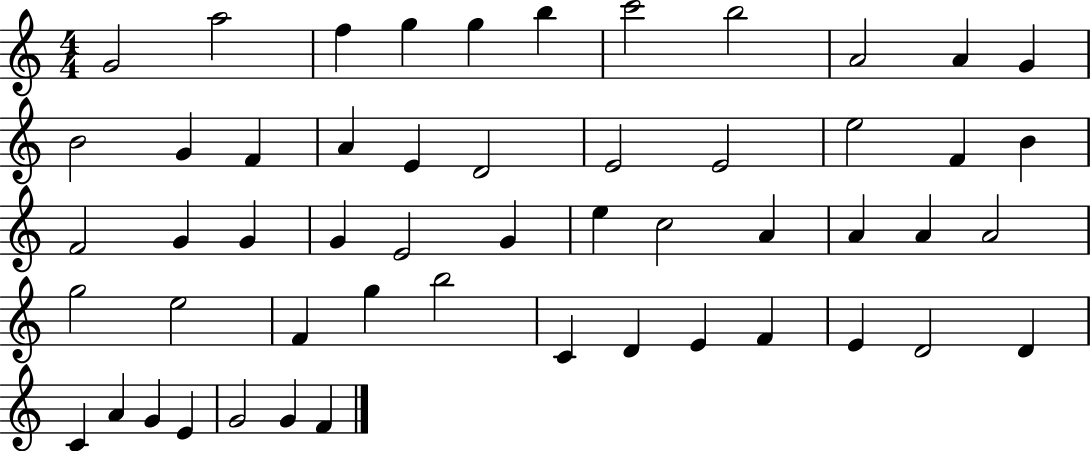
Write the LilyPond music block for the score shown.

{
  \clef treble
  \numericTimeSignature
  \time 4/4
  \key c \major
  g'2 a''2 | f''4 g''4 g''4 b''4 | c'''2 b''2 | a'2 a'4 g'4 | \break b'2 g'4 f'4 | a'4 e'4 d'2 | e'2 e'2 | e''2 f'4 b'4 | \break f'2 g'4 g'4 | g'4 e'2 g'4 | e''4 c''2 a'4 | a'4 a'4 a'2 | \break g''2 e''2 | f'4 g''4 b''2 | c'4 d'4 e'4 f'4 | e'4 d'2 d'4 | \break c'4 a'4 g'4 e'4 | g'2 g'4 f'4 | \bar "|."
}